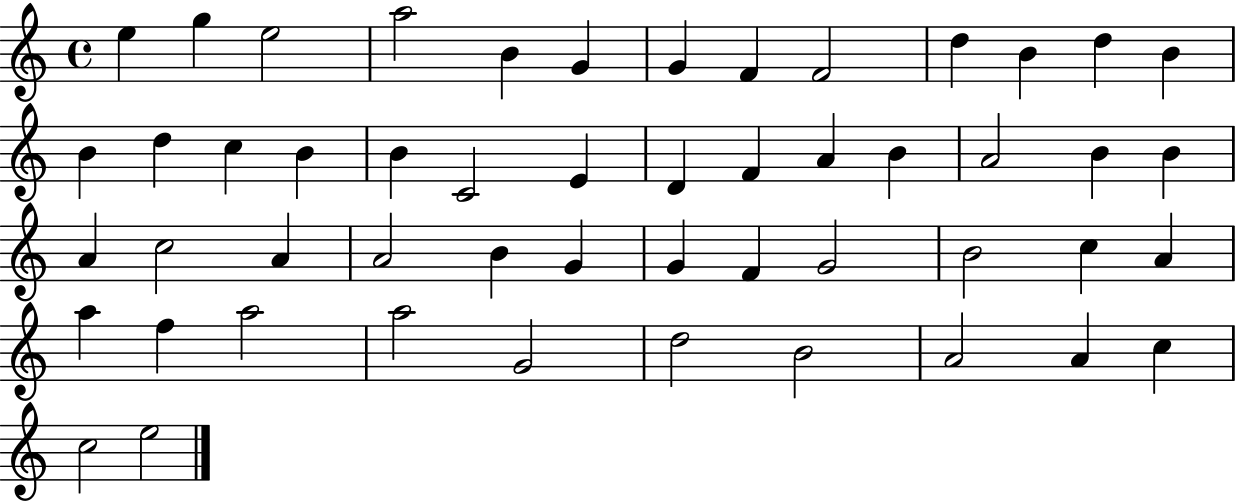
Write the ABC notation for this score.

X:1
T:
M:C
L:1/8
K:C
e2 g2 e4 | a4 B2 G2 | G2 F2 F4 | d2 B2 d2 B2 |
B2 d2 c2 B2 | B2 C4 E2 | D2 F2 A2 B2 | A4 B2 B2 |
A2 c4 A2 | A4 B2 G2 | G2 F2 G4 | B4 c2 A2 |
a2 f2 a4 | a4 G4 | d4 B4 | A4 A2 c2 |
c4 e4 |]